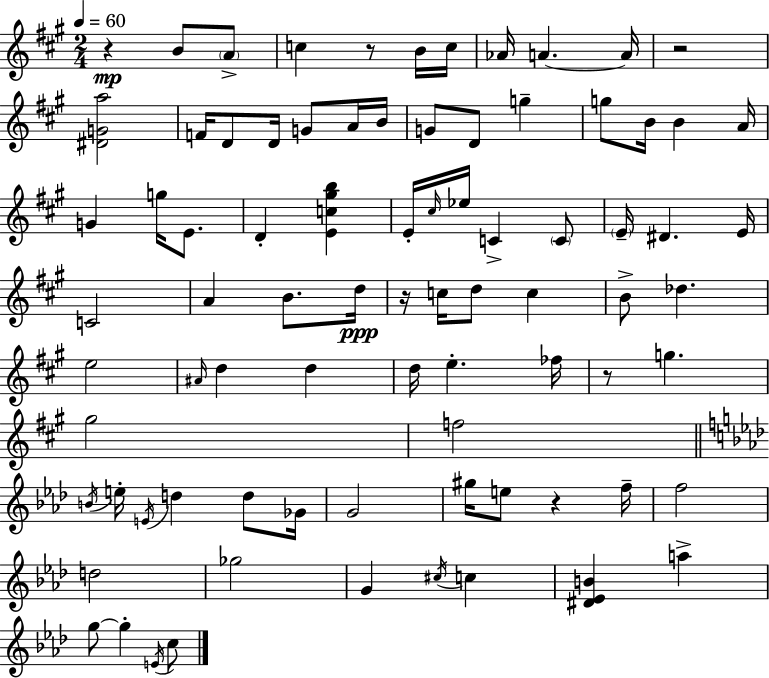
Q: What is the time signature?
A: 2/4